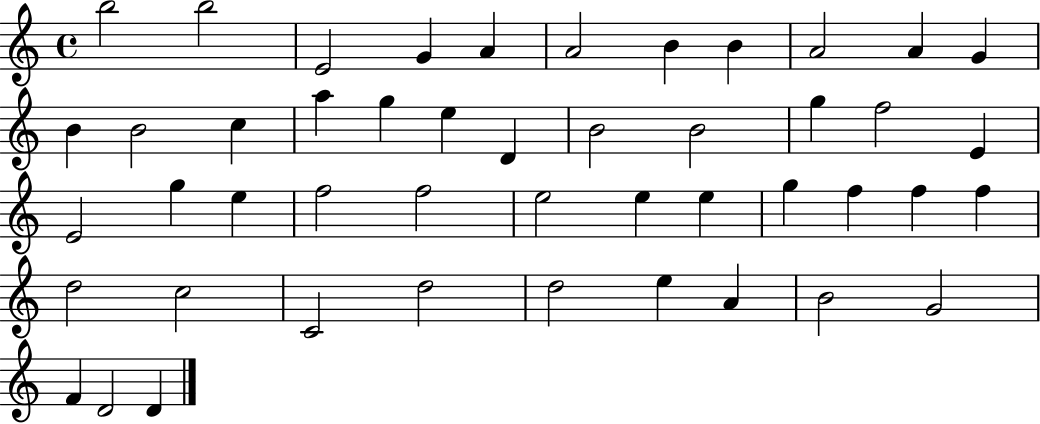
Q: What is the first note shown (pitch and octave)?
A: B5